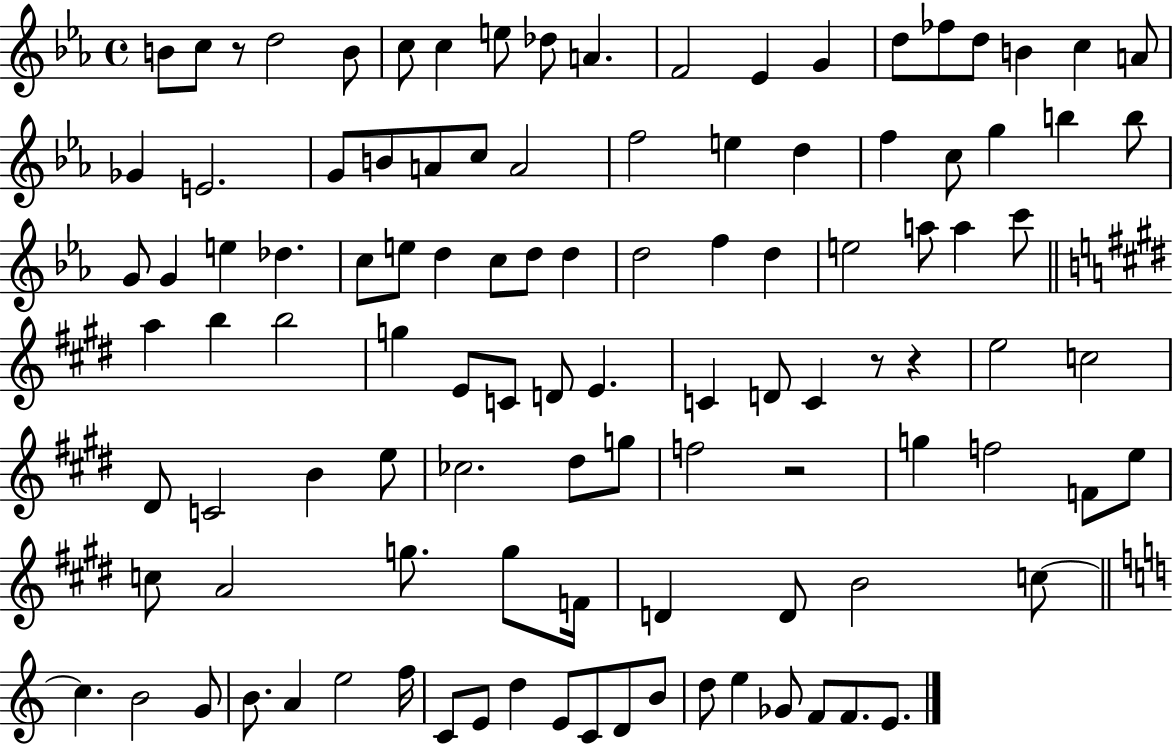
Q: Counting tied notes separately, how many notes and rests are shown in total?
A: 108